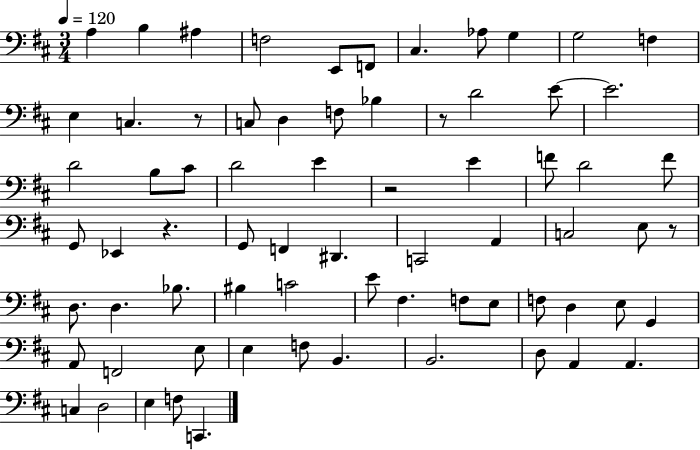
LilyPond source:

{
  \clef bass
  \numericTimeSignature
  \time 3/4
  \key d \major
  \tempo 4 = 120
  a4 b4 ais4 | f2 e,8 f,8 | cis4. aes8 g4 | g2 f4 | \break e4 c4. r8 | c8 d4 f8 bes4 | r8 d'2 e'8~ | e'2. | \break d'2 b8 cis'8 | d'2 e'4 | r2 e'4 | f'8 d'2 f'8 | \break g,8 ees,4 r4. | g,8 f,4 dis,4. | c,2 a,4 | c2 e8 r8 | \break d8. d4. bes8. | bis4 c'2 | e'8 fis4. f8 e8 | f8 d4 e8 g,4 | \break a,8 f,2 e8 | e4 f8 b,4. | b,2. | d8 a,4 a,4. | \break c4 d2 | e4 f8 c,4. | \bar "|."
}